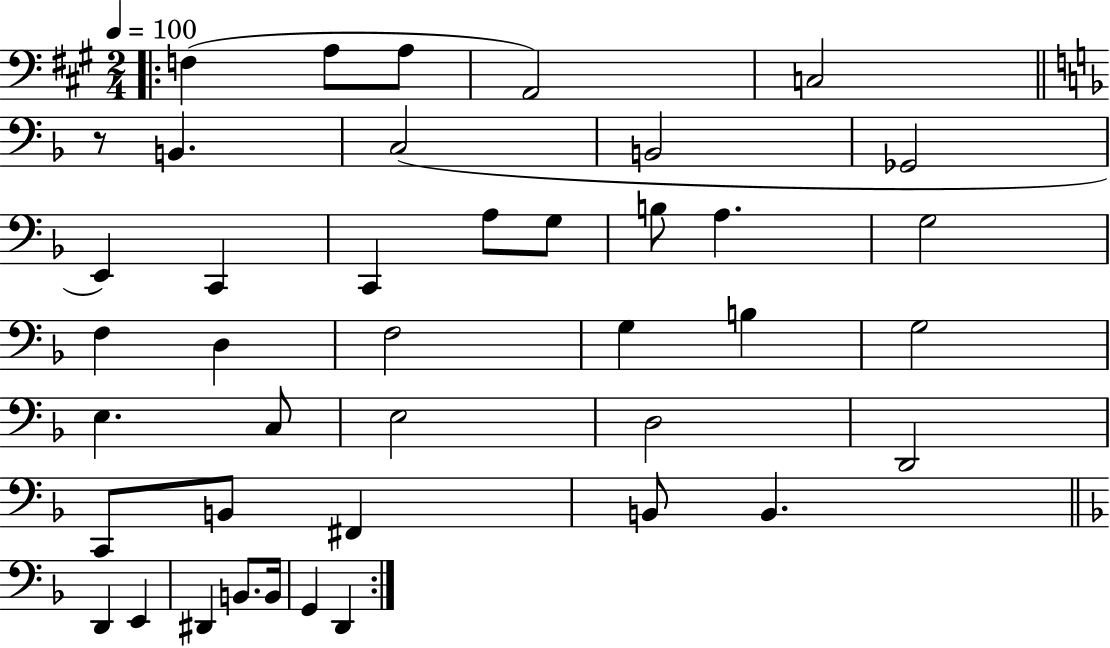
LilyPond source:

{
  \clef bass
  \numericTimeSignature
  \time 2/4
  \key a \major
  \tempo 4 = 100
  \repeat volta 2 { \bar ".|:" f4( a8 a8 | a,2) | c2 | \bar "||" \break \key f \major r8 b,4. | c2( | b,2 | ges,2 | \break e,4) c,4 | c,4 a8 g8 | b8 a4. | g2 | \break f4 d4 | f2 | g4 b4 | g2 | \break e4. c8 | e2 | d2 | d,2 | \break c,8 b,8 fis,4 | b,8 b,4. | \bar "||" \break \key d \minor d,4 e,4 | dis,4 b,8. b,16 | g,4 d,4 | }
}